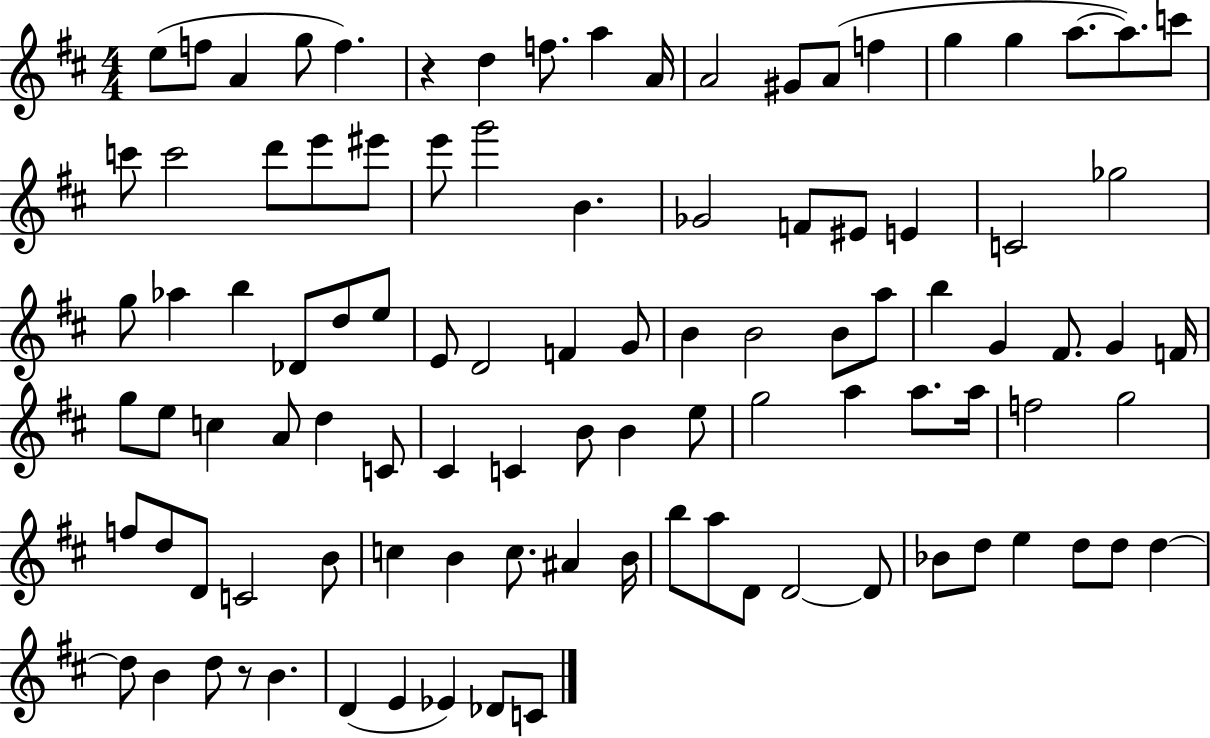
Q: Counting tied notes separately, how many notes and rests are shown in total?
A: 100